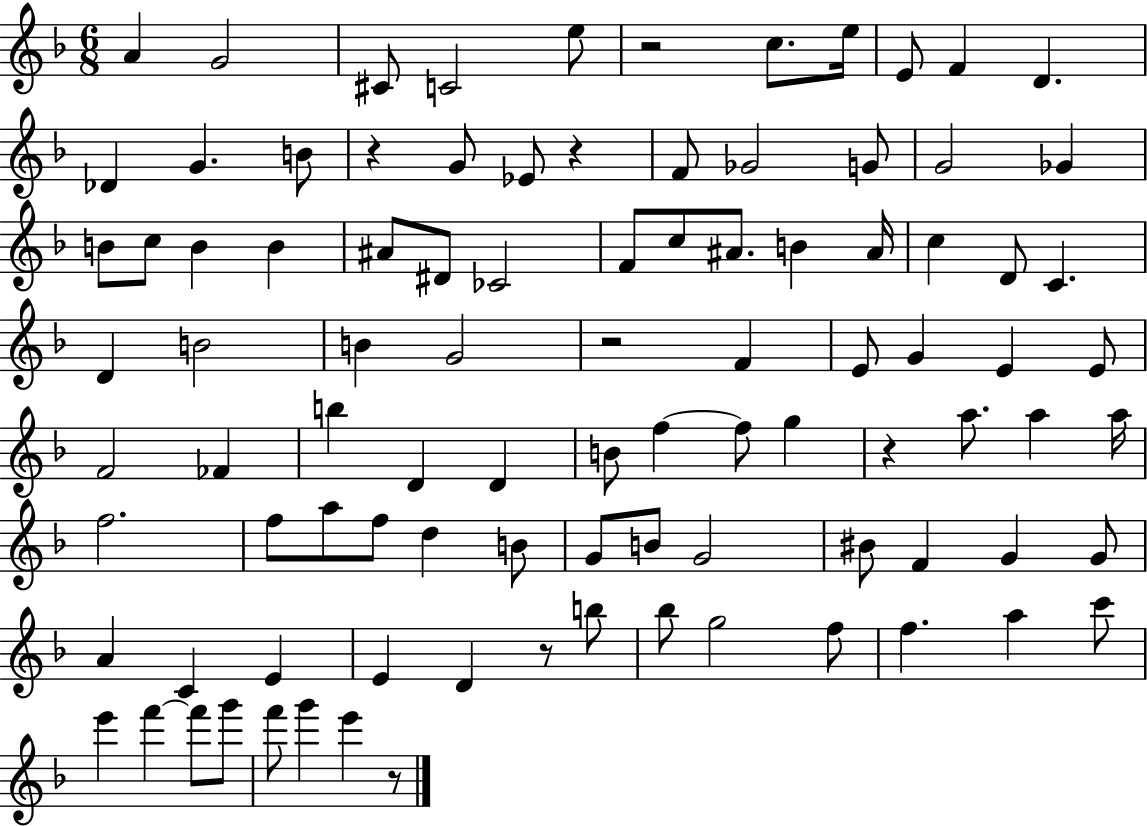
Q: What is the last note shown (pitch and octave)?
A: E6